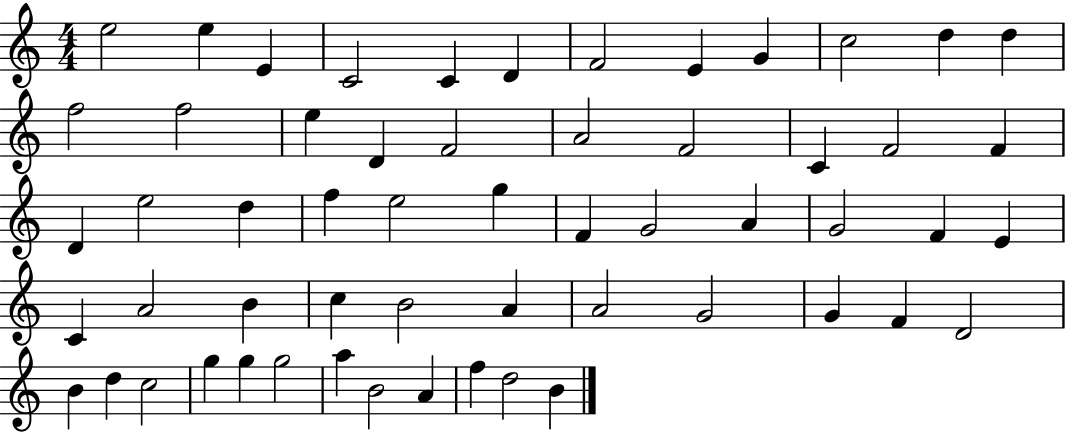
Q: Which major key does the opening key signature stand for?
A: C major